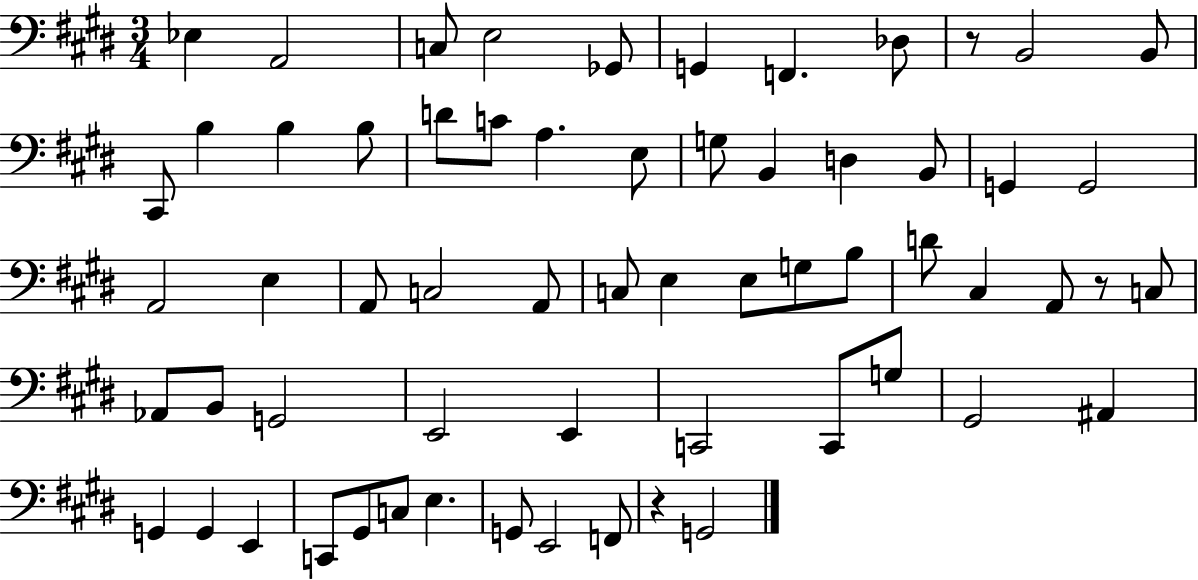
X:1
T:
M:3/4
L:1/8
K:E clef=bass
_E,2 A,,4 | =C, E,4 _G,, | =G,,2 =F,,3 _D, | z B,,4 B,, |
C,, B,2 B,2 B, | =D =C A,3 E, | =G, B,,2 =D,2 B,, | =G,,2 =G,,4 |
A,,4 E,2 | A,, =C,4 A,, | =C, E,2 E, =G, B, | =D C,2 A,, z =C, |
_A,, B,, =G,,4 | E,,4 E,,2 | =C,,4 =C,, =G, | G,,4 ^A,,2 |
=G,,2 =G,,2 E,,2 | =C,, G,, =C, E,3 | =G,, E,,4 =F,, | z2 =G,,4 |]